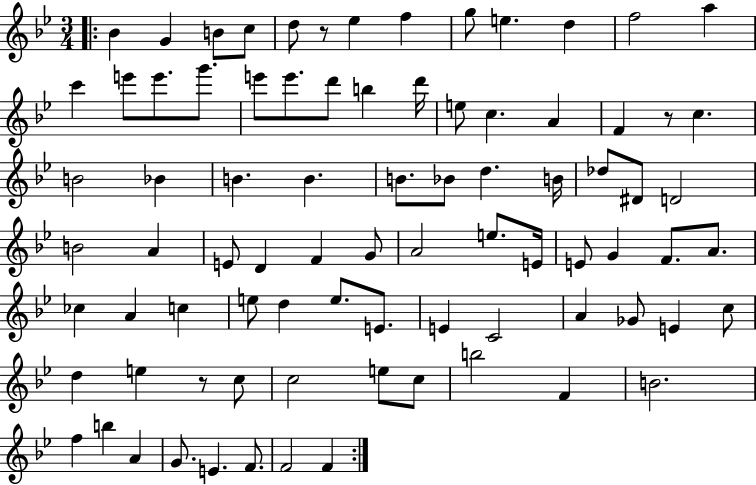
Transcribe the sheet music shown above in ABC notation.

X:1
T:
M:3/4
L:1/8
K:Bb
|: B2 G2 =B c | d z e2 f2 | g =e3 d2 | f4 a2 |
c'2 =e' =e'3/2 g'3/2 | =e' =e'3/2 d' =b2 d'/2 | =e c3 A2 | F2 z c3 |
=B4 _B2 | =B3 =B3 | =B3/2 _B d3 =B/2 | _d ^D =D4 |
=B4 A2 | =E D2 F2 G | A4 =e3/2 =E/2 | =E G2 F3/2 A3/2 |
_c2 A2 =c2 | =e d2 =e3/2 =E3/2 | =E2 C4 | A2 _G =E2 c |
d2 =e2 z c | c4 =e c | =b4 F2 | =B6 |
f2 =b2 A2 | G3/2 =E3 F3/2 | F4 F2 :|